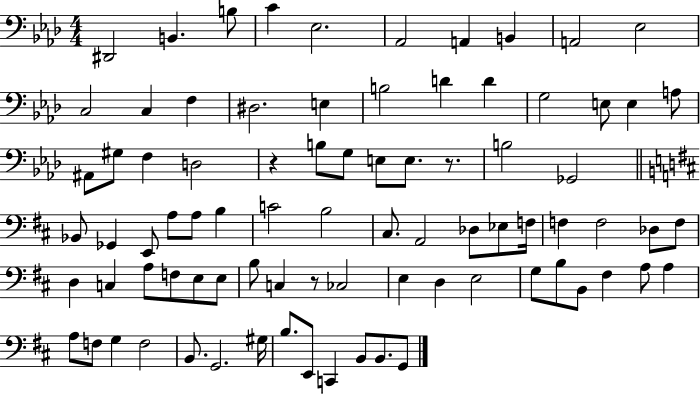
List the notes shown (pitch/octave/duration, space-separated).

D#2/h B2/q. B3/e C4/q Eb3/h. Ab2/h A2/q B2/q A2/h Eb3/h C3/h C3/q F3/q D#3/h. E3/q B3/h D4/q D4/q G3/h E3/e E3/q A3/e A#2/e G#3/e F3/q D3/h R/q B3/e G3/e E3/e E3/e. R/e. B3/h Gb2/h Bb2/e Gb2/q E2/e A3/e A3/e B3/q C4/h B3/h C#3/e. A2/h Db3/e Eb3/e F3/s F3/q F3/h Db3/e F3/e D3/q C3/q A3/e F3/e E3/e E3/e B3/e C3/q R/e Cb3/h E3/q D3/q E3/h G3/e B3/e B2/e F#3/q A3/e A3/q A3/e F3/e G3/q F3/h B2/e. G2/h. G#3/s B3/e. E2/e C2/q B2/e B2/e. G2/e